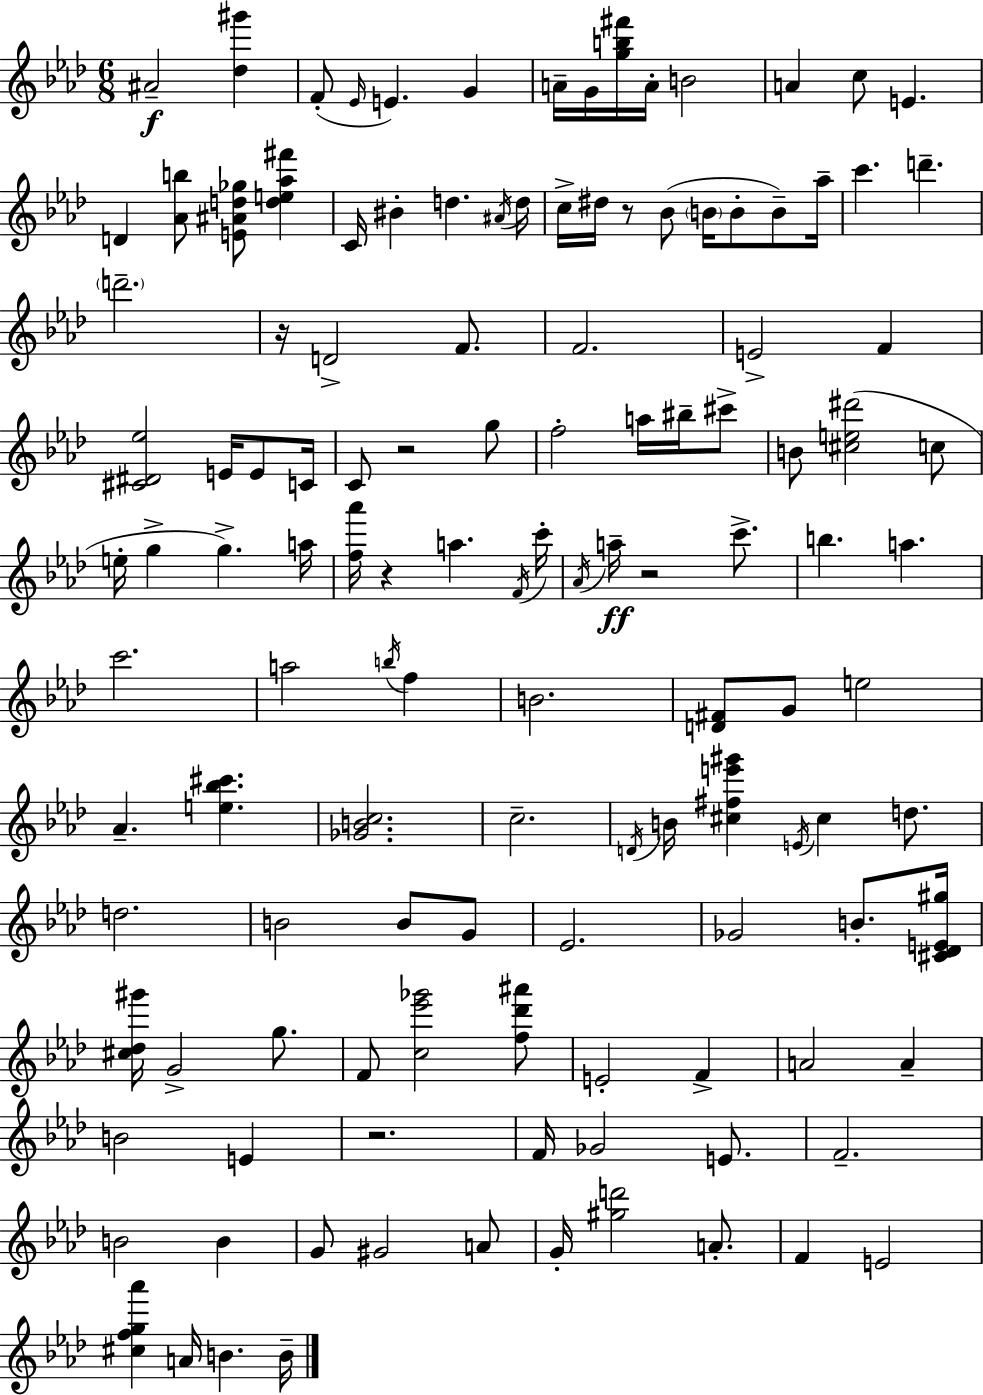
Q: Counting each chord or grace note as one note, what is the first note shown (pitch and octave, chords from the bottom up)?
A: A#4